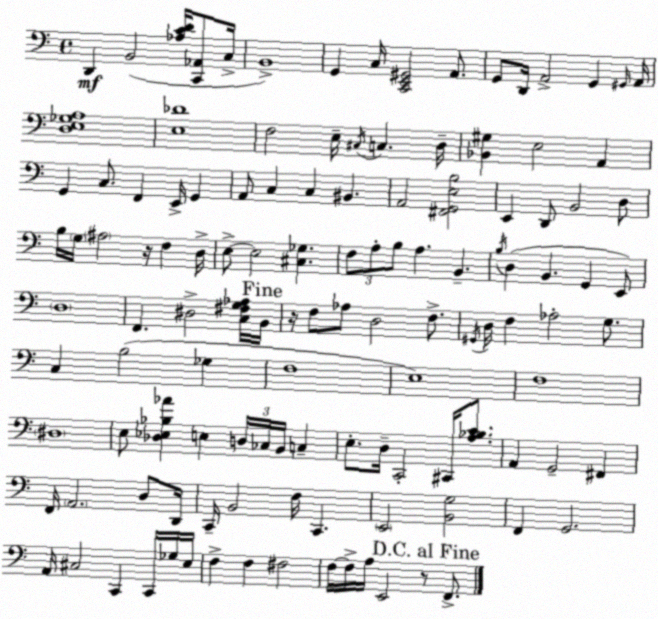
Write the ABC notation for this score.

X:1
T:
M:C
L:1/8
K:C clef=bass
!mf!D,,2 (B,,4 [_A,CD]/2 [C,,_A,,] !accent!C,/2 | !accent!B,,8) | G,,2 C,/2 [C,,E,,^G,,]4 A,,3/2 | G,, D,,/2 !accent!A,,4 G,,2 {^G,,/2} A,,/2 |
[D,E,_G,A,]8 | [E,_D]8 | F,4 !tenuto!E,/2 {/^C,/2} =C,3 !tenuto!D,/2 | [_B,,^G,]2 E,4 A,,2 |
G,,2 C,3/2 F,,2 !accent!E,,/2 G,,2 | A,, C,2 C,2 ^B,,3 | A,,4 [^F,,G,,E,B,]4 | E,,2 D,, B,,4 D, |
B,/2 G,/2 ^A,4 z/2 F,2 !accent!D,/2 | !accent!E,- E,4 [^C,_G,]3 | (3F, .A, B, A,3 !tenuto!B,,3 | {/B,/2} (D,2 B,,3 G,,2 E,,) |
D,8 | F,,3 !accent!^D,4 [C,^F,G,_A,]/2 B,,/2 "^Fine"| z/2 F, _A, D,4 !accent!F,3/2 | {/^G,,/2} D,/2 F,2 ._A,4 =G,3/2 |
C,2 (B,4 _G,2 | F,8 | E,8) | F,8 |
^D,8 | E, [_D,_E,_B,_A]2 =E,2 (3=D,/2 _C,/2 =B,,/2 !tenuto!=C,2 | .E,3/2 !tenuto!D,/2 .C,,4 ^C,,/2 [A,_B,=C]3/2 | A,,2 !tenuto!G,,4 ^F,,2 |
F,,/2 A,,6 D, D,,/2 | !tenuto!C,,/2 B,,4 F,/2 C,,3 | E,,4 [B,,G,]4 | F,,2 G,,6 |
A,,/2 ^C,4 =C,,2 =C,,/2 _G,/2 E,/2 | !accent!F,2 F,2 ^F,4 | F,/2- !accent!F,/2 A,/2 E,,4 z !accent!F,,3/2 "^D.C. al Fine"|]